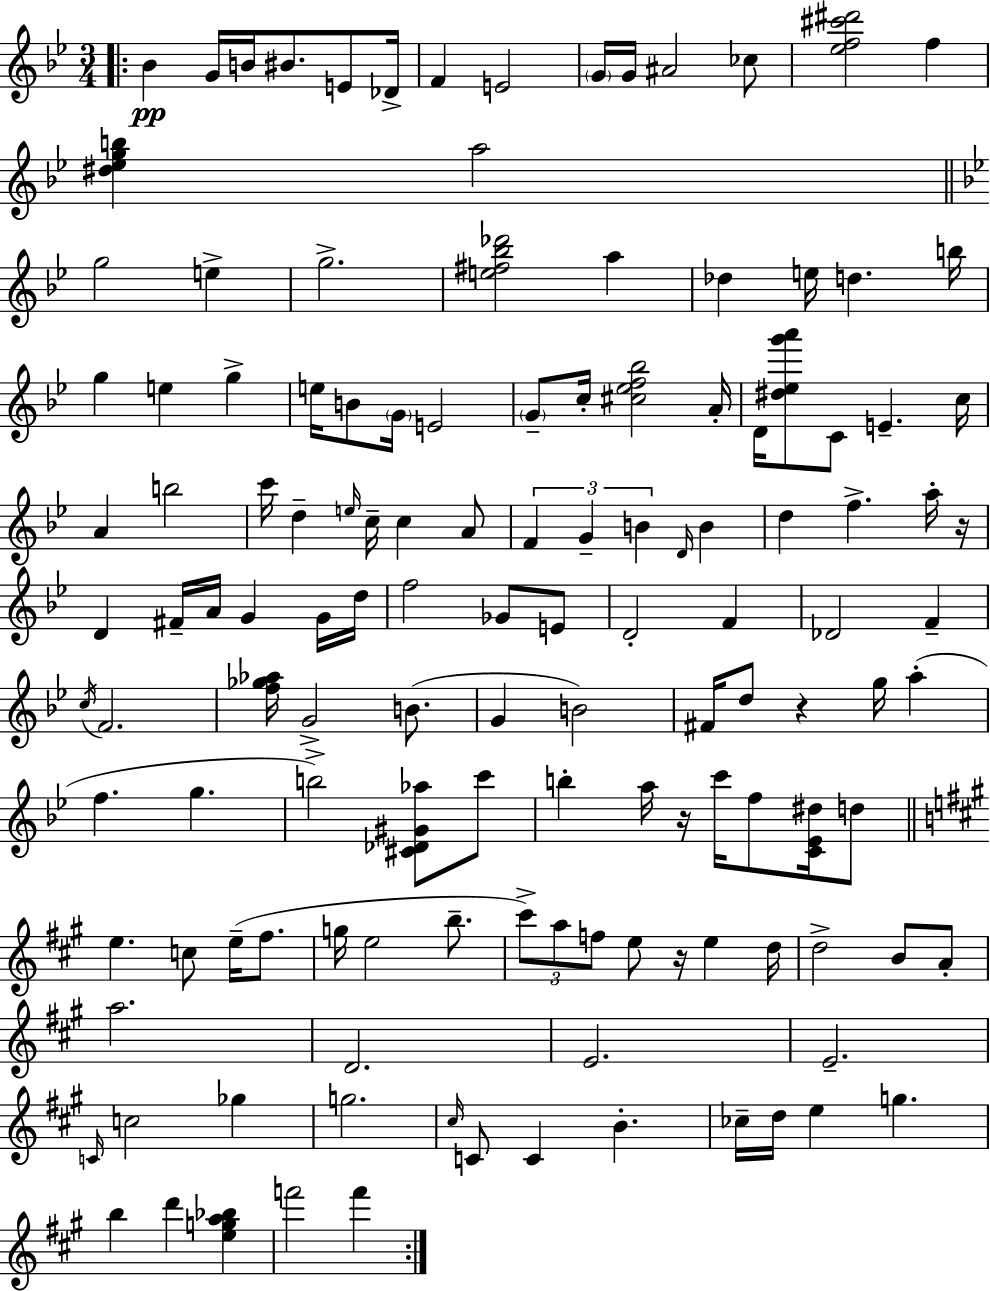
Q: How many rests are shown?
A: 4